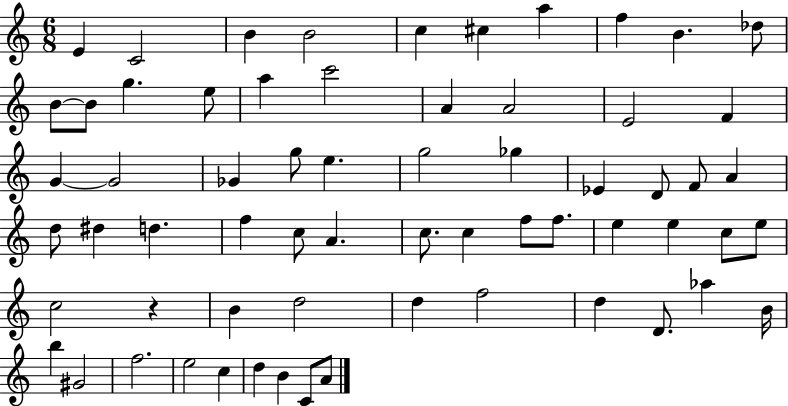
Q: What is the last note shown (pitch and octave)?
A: A4